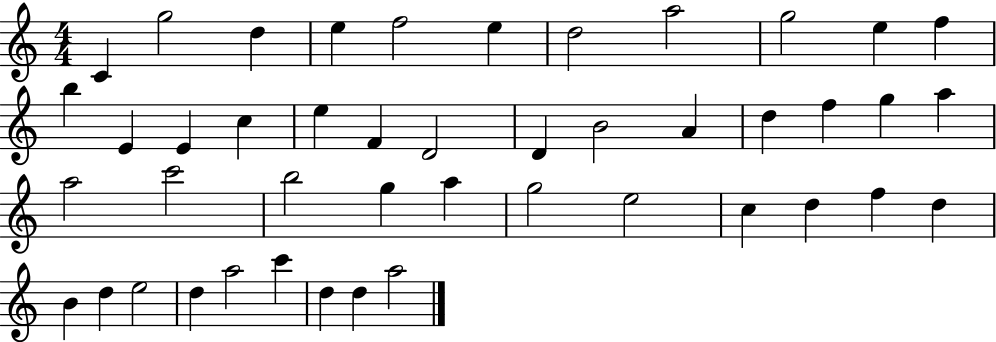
X:1
T:
M:4/4
L:1/8
K:C
C2 g4 d2 | e2 f4 e2 | d4 a4 | g4 e2 f2 |
b2 E2 E2 c2 | e2 F2 D4 | D2 B4 A2 | d2 f2 g2 a2 |
a4 c'4 | b4 g2 a2 | g4 e4 | c2 d2 f2 d2 |
B2 d2 e4 | d2 a4 c'2 | d2 d2 a4 |]